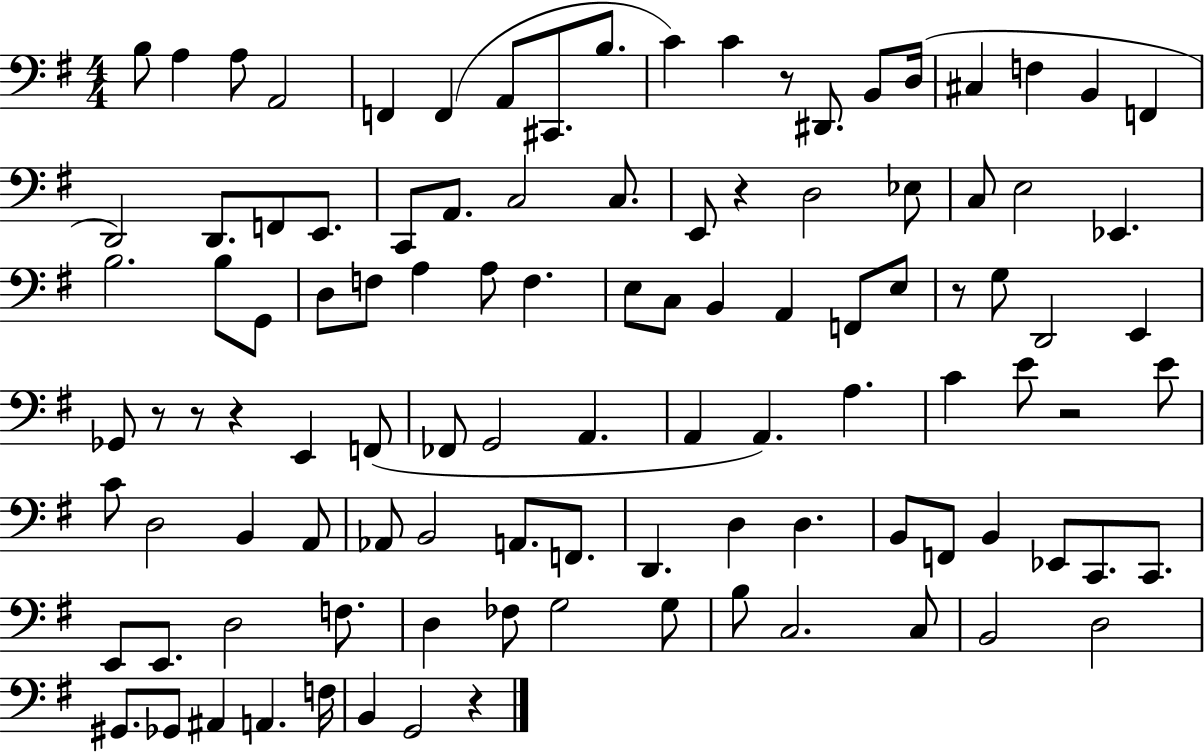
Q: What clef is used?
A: bass